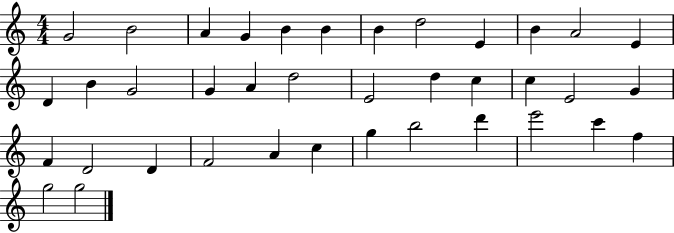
{
  \clef treble
  \numericTimeSignature
  \time 4/4
  \key c \major
  g'2 b'2 | a'4 g'4 b'4 b'4 | b'4 d''2 e'4 | b'4 a'2 e'4 | \break d'4 b'4 g'2 | g'4 a'4 d''2 | e'2 d''4 c''4 | c''4 e'2 g'4 | \break f'4 d'2 d'4 | f'2 a'4 c''4 | g''4 b''2 d'''4 | e'''2 c'''4 f''4 | \break g''2 g''2 | \bar "|."
}